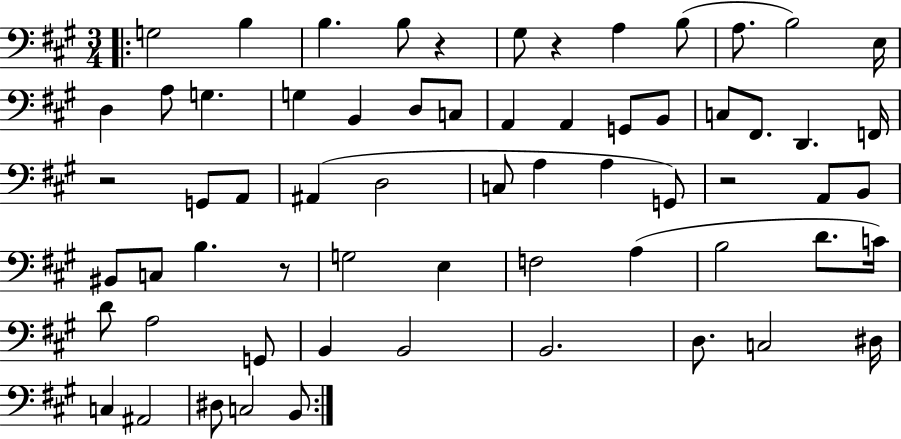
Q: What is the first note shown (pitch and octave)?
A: G3